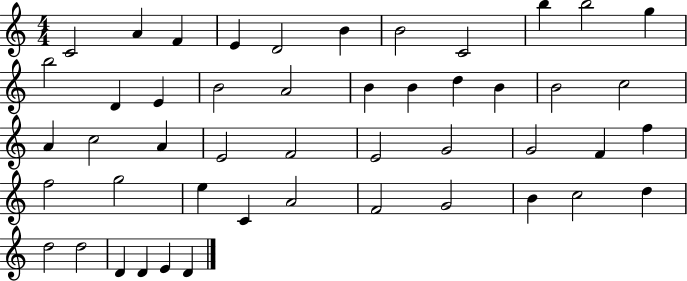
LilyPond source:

{
  \clef treble
  \numericTimeSignature
  \time 4/4
  \key c \major
  c'2 a'4 f'4 | e'4 d'2 b'4 | b'2 c'2 | b''4 b''2 g''4 | \break b''2 d'4 e'4 | b'2 a'2 | b'4 b'4 d''4 b'4 | b'2 c''2 | \break a'4 c''2 a'4 | e'2 f'2 | e'2 g'2 | g'2 f'4 f''4 | \break f''2 g''2 | e''4 c'4 a'2 | f'2 g'2 | b'4 c''2 d''4 | \break d''2 d''2 | d'4 d'4 e'4 d'4 | \bar "|."
}